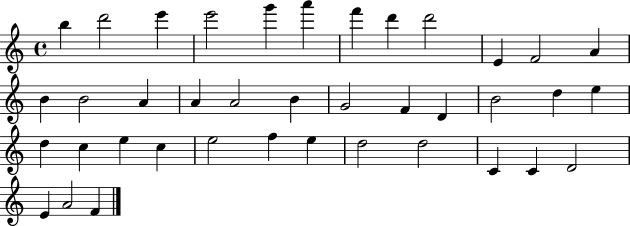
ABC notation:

X:1
T:
M:C
L:1/8
K:C
b2 d'4 e'2 | e'4 g'2 a'2 | f'2 d'2 d'4 | E2 F4 A2 |
B2 B4 A2 | A2 A4 B2 | G4 F2 D2 | B4 d2 e2 |
d2 c2 e2 c2 | e4 f2 e2 | d4 d4 | C2 C2 D4 |
E2 A4 F2 |]